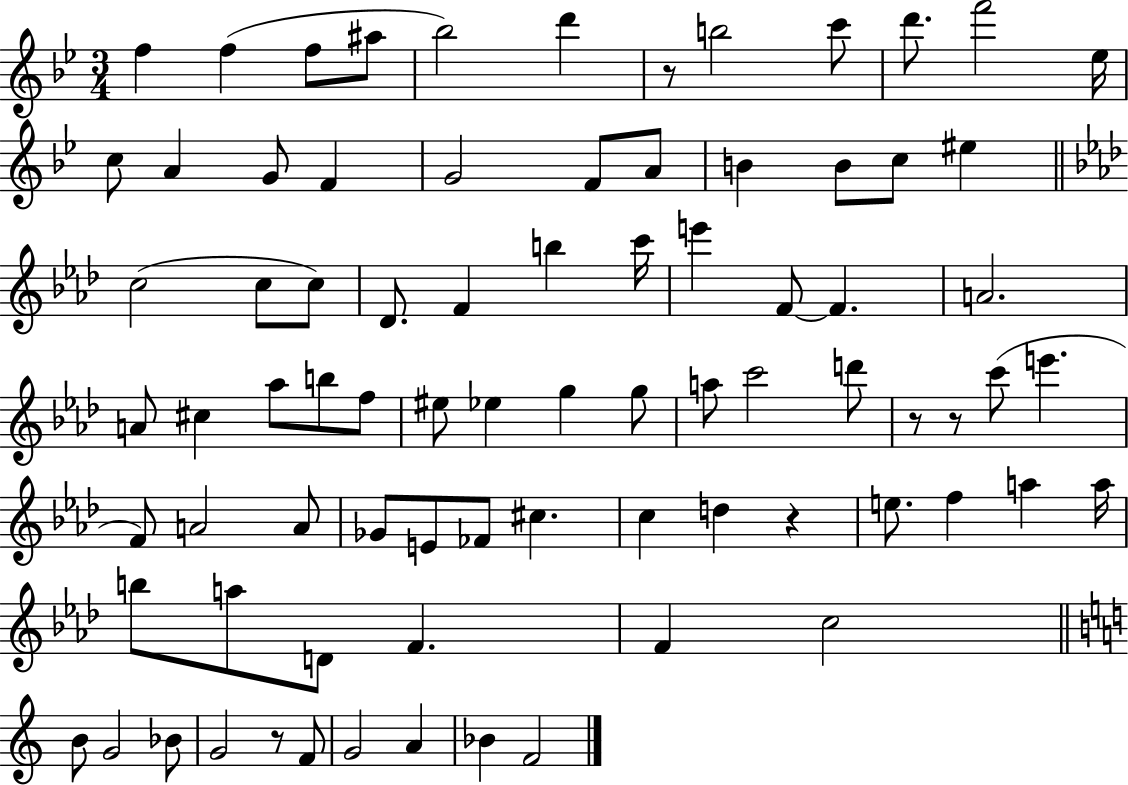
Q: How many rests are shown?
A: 5